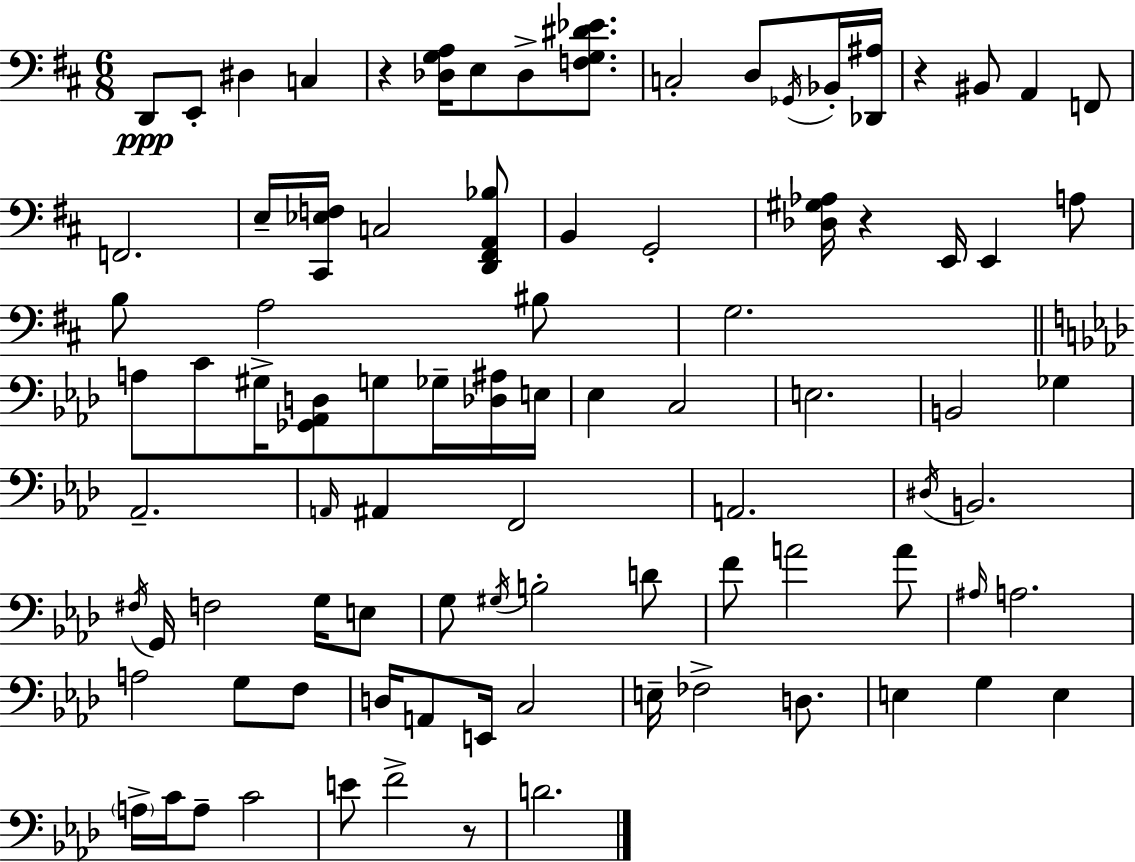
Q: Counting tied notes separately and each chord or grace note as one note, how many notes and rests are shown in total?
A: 89